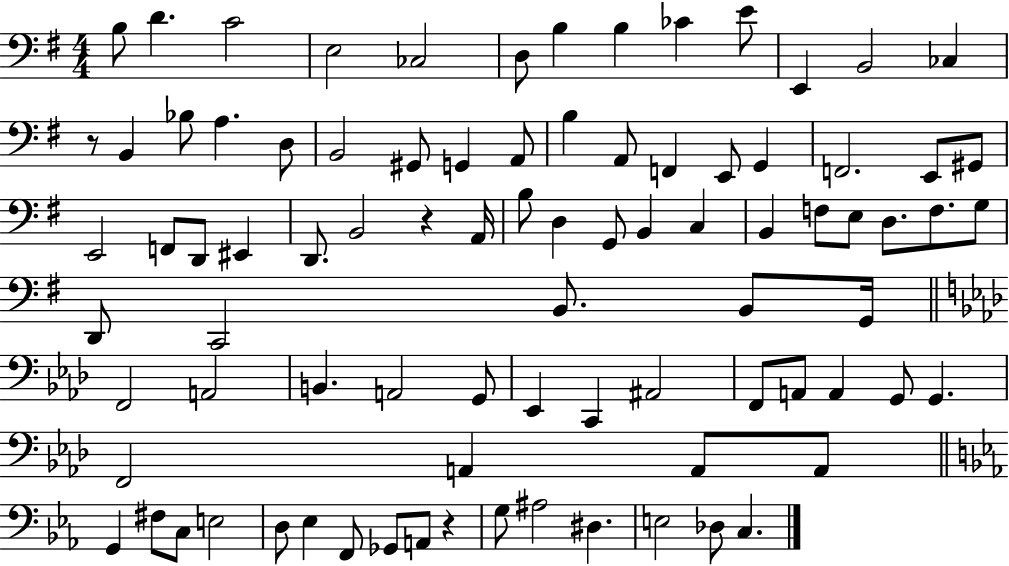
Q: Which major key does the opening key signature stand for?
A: G major